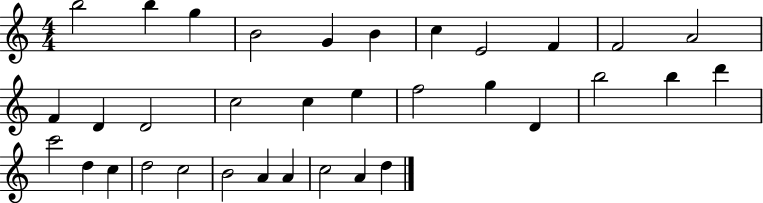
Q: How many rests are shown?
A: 0